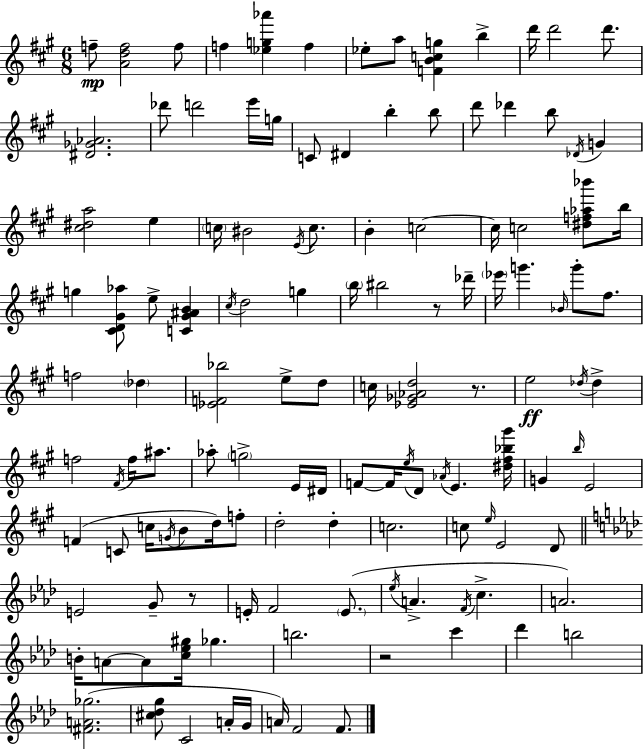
X:1
T:
M:6/8
L:1/8
K:A
!mp!!tenuto!=f [Ad=f]4 =f | =f2 [_e=g_a']2 =f2 | ._e a [=FB=c=g]2 !accent!b2 | d'/2 d'4 d'3/2 |
[^D_G_A]6 | _d' =d'4 e'/2 =g/2 | =C ^D2 .b2 b | d' _d'2 b {/_D/2} =G2 |
[c^da]4 e2 | =c/2 ^B4 {/E/2} =c3/2 | .B2 =c4- | =c/2 =c4 [^d=f_a_b'] =b/2 |
=g2 [CD^G_a] !accent!e [=C^G^AB]2 | {/c/2} d4 =g2 | b/2 ^b4 z !tenuto!_d'/2 | _e'/2 =g'3 {_B/2} .=g' f3/2 |
=f4 _d2 | [_E=F_b]4 !accent!=e d | =c/2 [_E_G_Ad]4 z3/2 | !ff!e4 {/_d/2} !accent!_d2 |
=f4 {/^F/2} =f/2 ^a3/2 | ._a !accent!=g4 E/2 ^D/2 | =F- =F/2 {/e/2} D {/_A/2} E3 [^d^f_bg']/2 | =G2 {b/2} E4 |
(=F2 =C =c/2 {/=G/2} B d/2) .=f | .d4 .d2 | =c6 | =c {e/2} E4 D ||
K:Ab
=E4 !tenuto!G z | .=E/2 F4 (=E3/2 | {/e/2} !accent!=A3 {/F/2} !accent!c3 | =A6) |
.=B/2 =A- =A [ce^g]/2 _g3 | =b6 | z4 c'2 | d'2 =b4 |
([^F=A_g]6 | [^cdg] =C4 .=A/2 G/2 | =A/2) F4 F3/2 |]